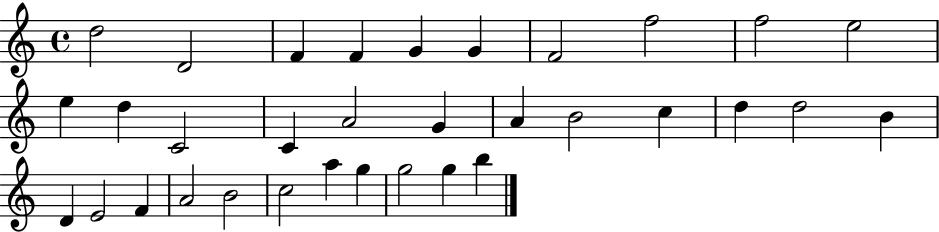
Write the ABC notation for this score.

X:1
T:
M:C
L:1/8
K:C
d4 D4 | F2 F2 G2 G2 | F4 f4 | f4 e4 |
e2 d2 C4 | C2 A4 G2 | A2 B4 c2 | d2 d4 B2 |
D2 E4 F2 | A4 B4 | c4 a2 g2 | g4 g2 b2 |]